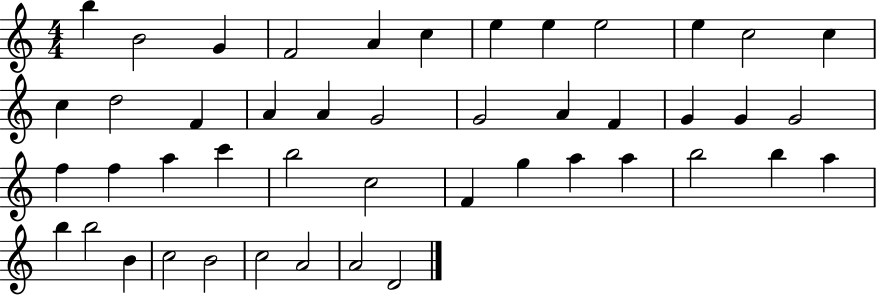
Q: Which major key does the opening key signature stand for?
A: C major